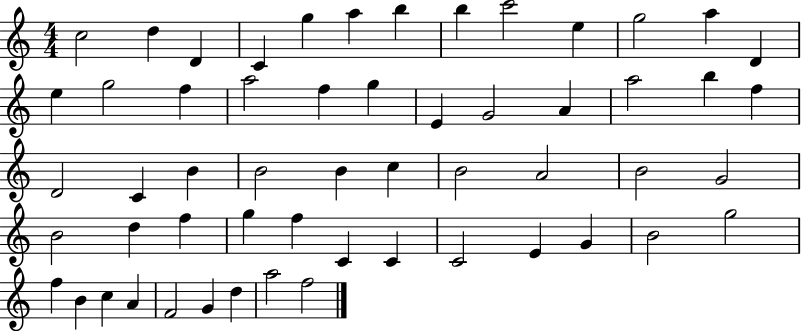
C5/h D5/q D4/q C4/q G5/q A5/q B5/q B5/q C6/h E5/q G5/h A5/q D4/q E5/q G5/h F5/q A5/h F5/q G5/q E4/q G4/h A4/q A5/h B5/q F5/q D4/h C4/q B4/q B4/h B4/q C5/q B4/h A4/h B4/h G4/h B4/h D5/q F5/q G5/q F5/q C4/q C4/q C4/h E4/q G4/q B4/h G5/h F5/q B4/q C5/q A4/q F4/h G4/q D5/q A5/h F5/h